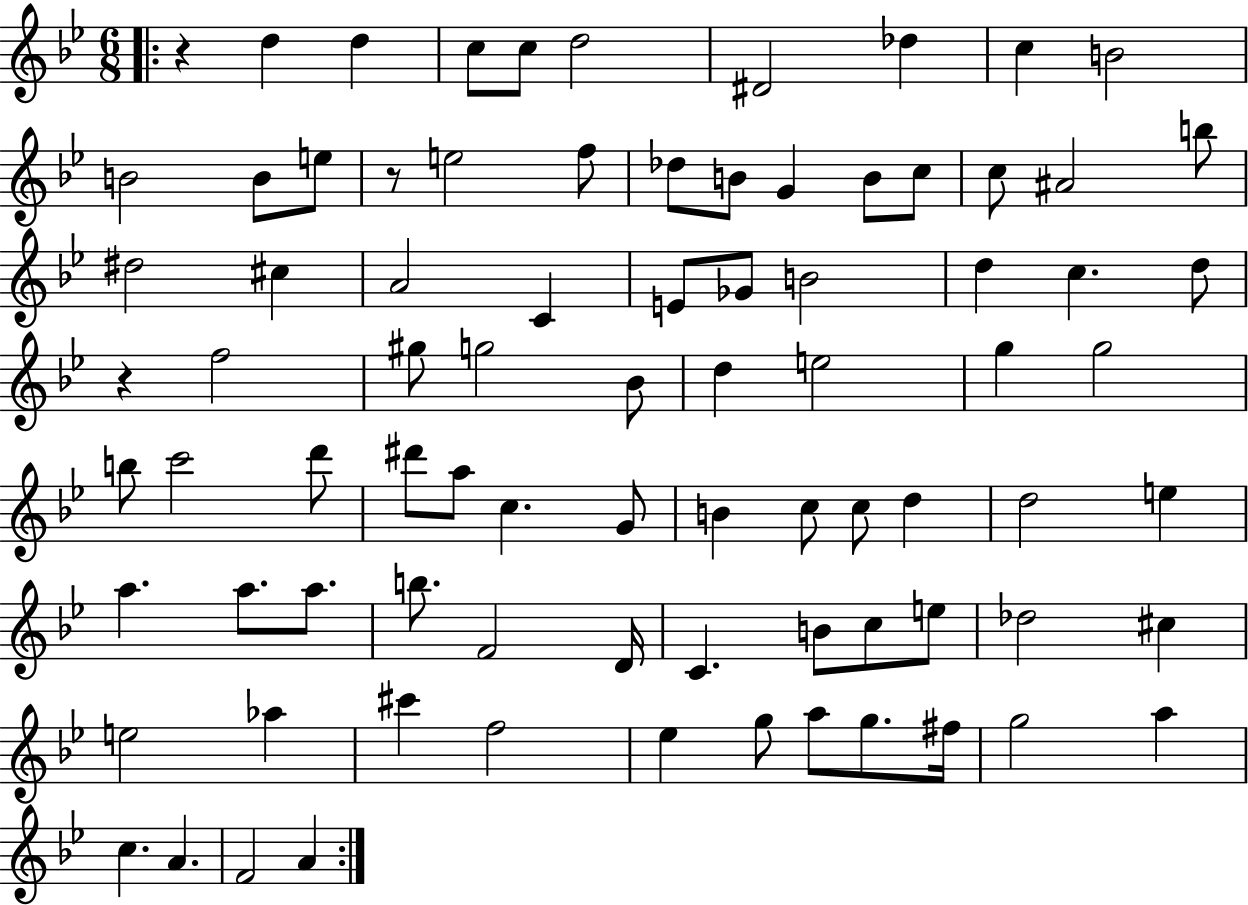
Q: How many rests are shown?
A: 3